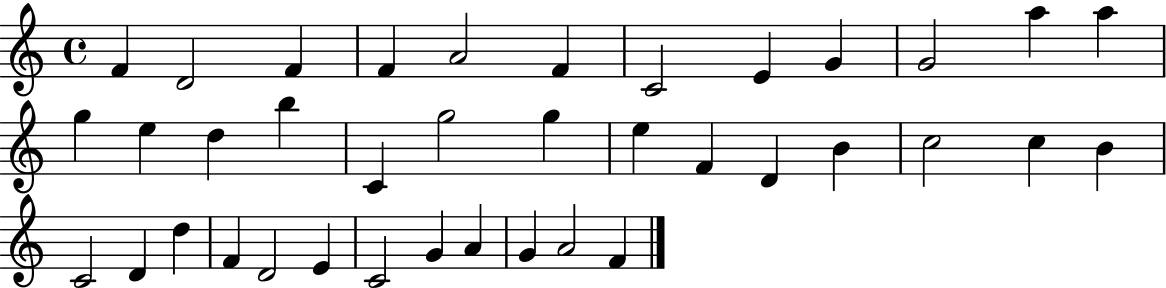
{
  \clef treble
  \time 4/4
  \defaultTimeSignature
  \key c \major
  f'4 d'2 f'4 | f'4 a'2 f'4 | c'2 e'4 g'4 | g'2 a''4 a''4 | \break g''4 e''4 d''4 b''4 | c'4 g''2 g''4 | e''4 f'4 d'4 b'4 | c''2 c''4 b'4 | \break c'2 d'4 d''4 | f'4 d'2 e'4 | c'2 g'4 a'4 | g'4 a'2 f'4 | \break \bar "|."
}